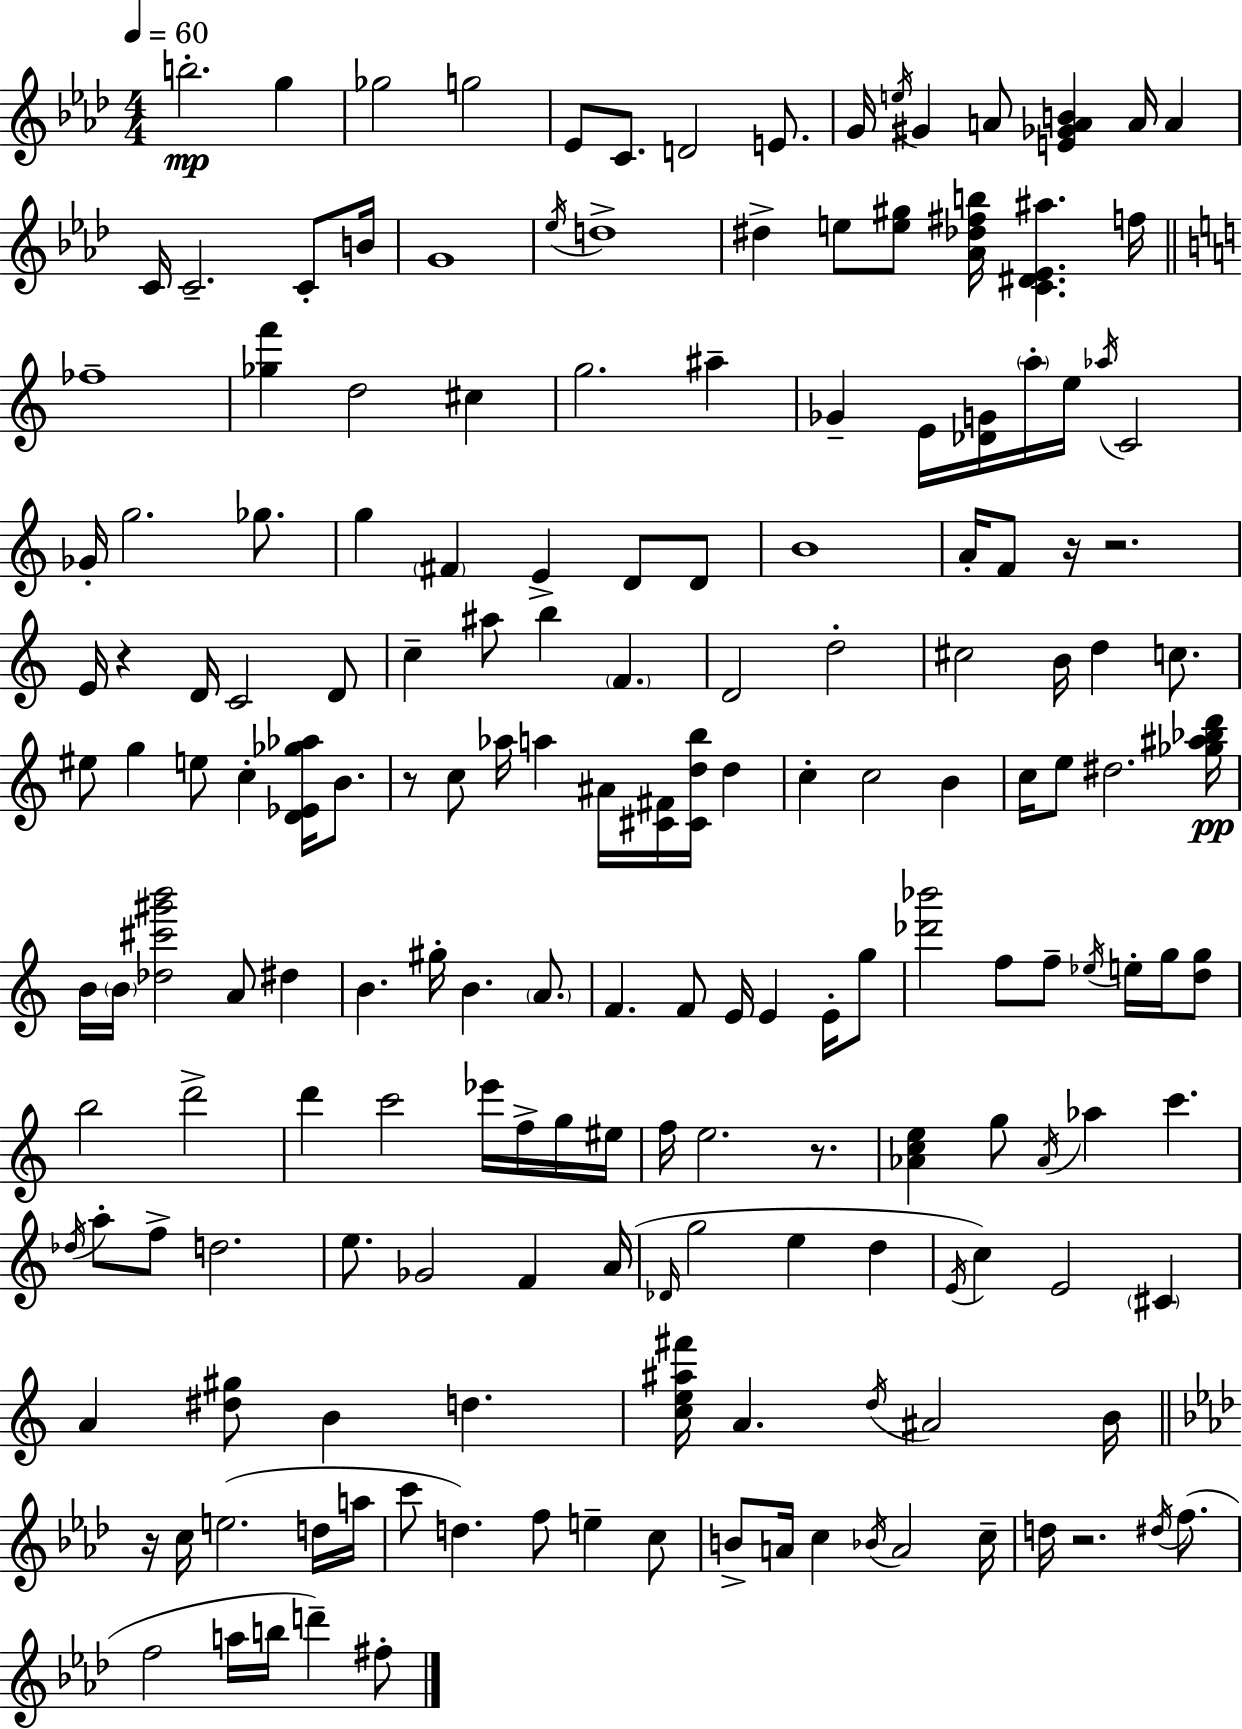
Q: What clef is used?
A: treble